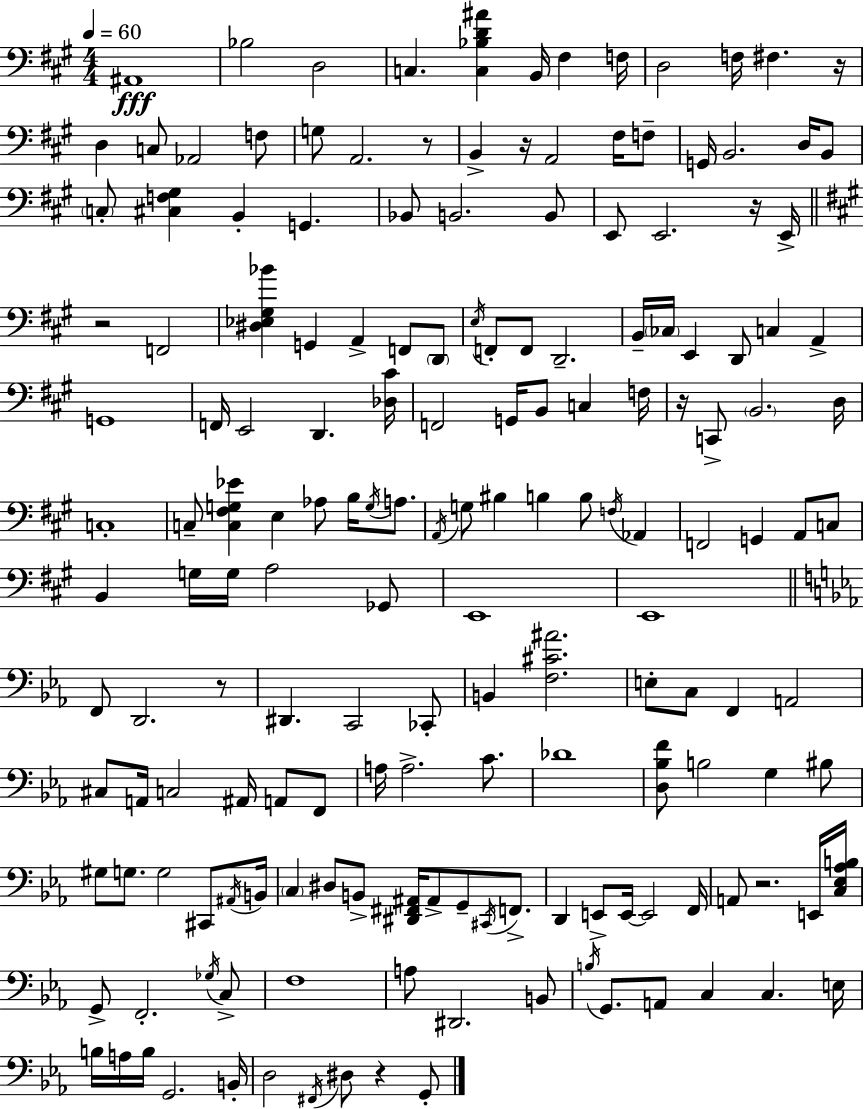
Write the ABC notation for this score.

X:1
T:
M:4/4
L:1/8
Q:1/4=60
K:A clef=bass
!fff!^A,,8 | _B,4 D,4 | =C,3 [=C,_B,D^A]2 =B,,/2 F,2 =F,/2 | D,4 =F,/2 ^F,3 z/2 |
D,2 =C, _A,,4 =F, | =G, A,,6 z | !accent!B,,2 z/2 A,,4 F,/2 !tenuto!=F, | =G,,/2 B,,6 D,/2 B,, |
.=C, [^C,=F,G,]2 .B,,2 =G,,3 | _B,, =B,,6 =B,, | E,, E,,6 z/2 !accent!E,,/2 ||
K:A clef=bass
z4 =F,,4 | [^D,_E,G,_B]2 =G,,2 !accent!A,,2 =F,, =D,, | {/E,/2} .=F,, =F,, !tenuto!D,,6 | !tenuto!B,,/2 _C,/2 E,,2 D,, =C,2 !accent!A,,2 |
=G,,8 | =F,,/2 E,,4 D,,3 [_D,C]/2 | =F,,4 =G,,/2 B,, =C,2 =F,/2 | z/2 !accent!=C,, B,,6 D,/2 |
.=C,8 | !tenuto!=C, [=C,F,=G,_E]2 =E,2 _A, B,/2 {/=G,/2} =A,3/2 | {/A,,/2} =G, ^B,2 =B,2 =B, {/=F,/2} _A,,2 | =F,,4 =G,,2 A,, =C, |
B,,2 =G,/2 =G,/2 A,4 _G,, | E,,8 | E,,8 ||
K:Eb clef=bass
F,, D,,6 z | ^D,,3 C,,4 ._C,, | =B,,2 [F,^C^A]6 | .=E, C, F,,2 =A,,4 |
^C, =A,,/2 =C,4 ^A,,/2 =A,, F,, | =A,/2 !accent!=A,6 C3/2 | _D8 | [D,B,F] =B,4 G,2 ^B, |
^G, =G,3/2 =G,4 ^C,, {/^A,,/2} =B,,/2 | C,2 ^D, !accent!=B,, [^D,,^F,,^A,,]/2 !accent!^A,, !tenuto!G,, {/^C,,/2} !accent!=F,,3/2 | D,,2 !accent!=E,, =E,,/2- =E,,4 F,,/2 | =A,, z6 =E,,/2 [C,_E,_A,=B,]/2 |
!accent!G,, .F,,6 {/_G,/2} !accent!C, | F,8 | =A, ^D,,6 =B,, | {/=B,/2} G,,3/2 =A,, C,2 C,3 =E,/2 |
=B,/2 =A,/2 =B,/2 G,,6 .=B,,/2 | D,4 {/^F,,/2} ^D, z2 .G,, |]